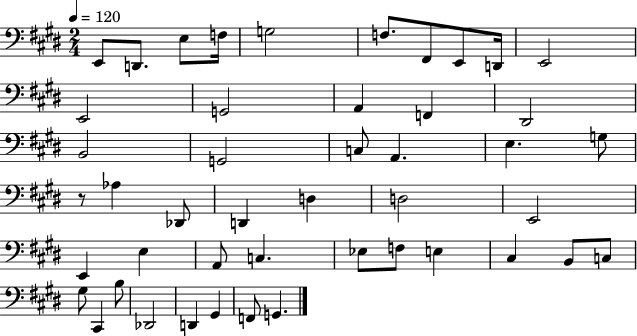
E2/e D2/e. E3/e F3/s G3/h F3/e. F#2/e E2/e D2/s E2/h E2/h G2/h A2/q F2/q D#2/h B2/h G2/h C3/e A2/q. E3/q. G3/e R/e Ab3/q Db2/e D2/q D3/q D3/h E2/h E2/q E3/q A2/e C3/q. Eb3/e F3/e E3/q C#3/q B2/e C3/e G#3/e C#2/q B3/e Db2/h D2/q G#2/q F2/e G2/q.